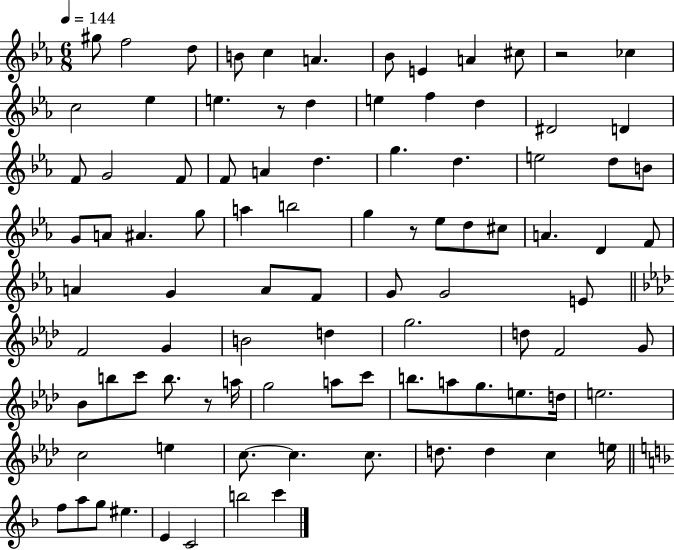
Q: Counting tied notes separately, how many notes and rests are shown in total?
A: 94